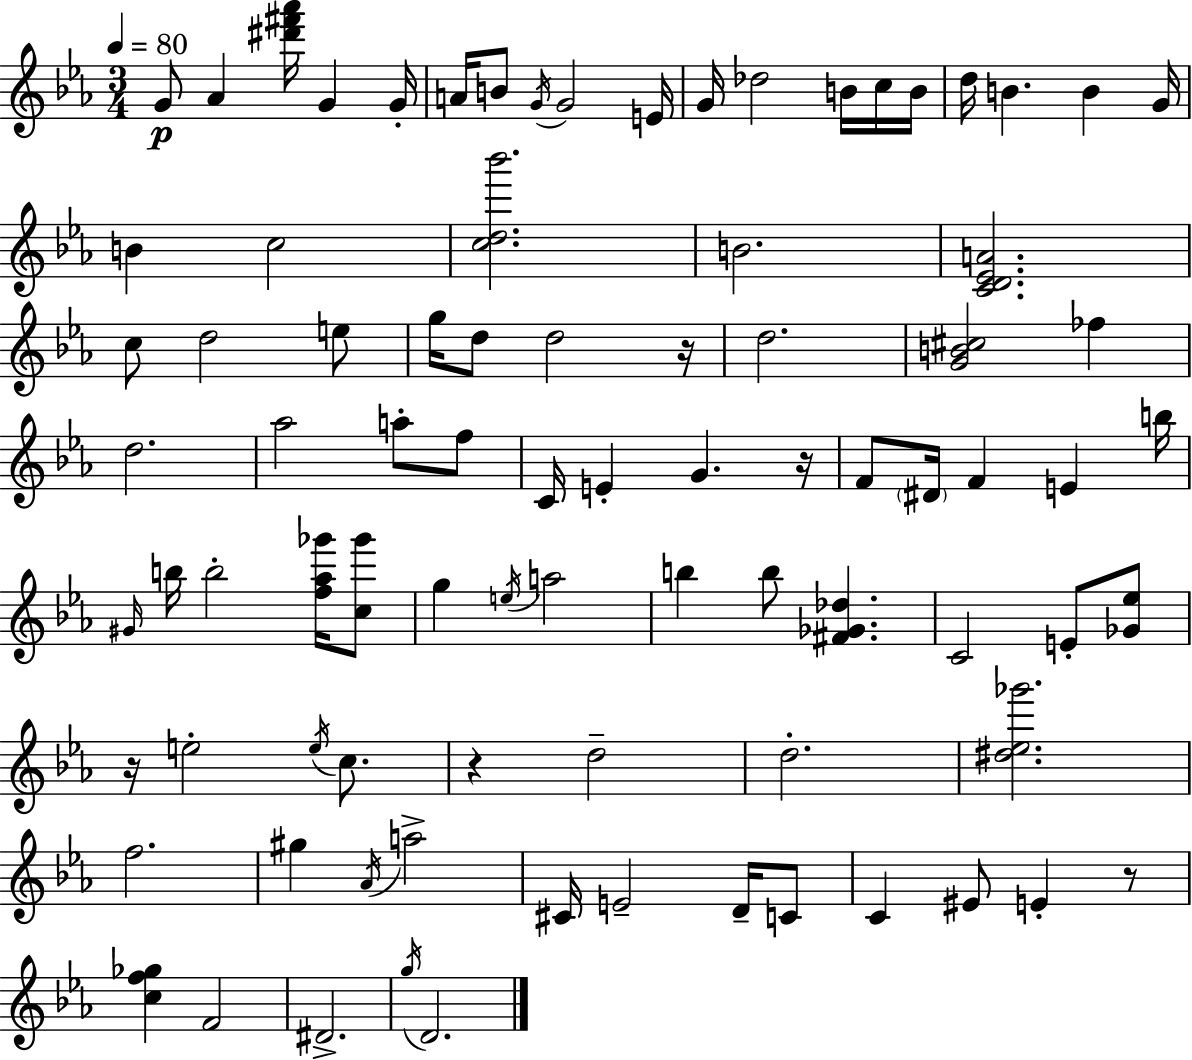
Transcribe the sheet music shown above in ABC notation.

X:1
T:
M:3/4
L:1/8
Q:1/4=80
K:Cm
!p!G A2 [^d'^f'a']/2 G2 .G/2 | =A/2 =B {/G/2} G4 =E/2 | G/2 _d4 =B/2 c/2 =B/2 | d/2 =B3 =B2 G/2 |
=B2 c4 | [cdb']6 | =B6 | [CDE=A]6 |
c d4 =e | g/2 d d4 z/2 | d6 | [G=B^c]4 _f2 |
d6 | a4 .=a f | C/2 .=E2 G3 z/2 | F ^D/2 F2 =E2 =b/2 |
{^G/2} =b/2 .=b4 [fa_g']/2 [c_g'] | g2 {/=e/2} =a4 | =b2 =b [^F_G_d]3 | C4 .=E [_G_e] |
z/2 .=e4 {/=e/2} c3/2 | z2 !tenuto!d4 | .d6 | [^de_g']6 |
f6 | ^g2 {/A/2} !accent!=a4 | ^C/2 !tenuto!=E4 !tenuto!D/2 =C | C2 ^E .=E2 z |
[cf_g]2 F4 | !accent!^D6 | {/g/2} D6 |]